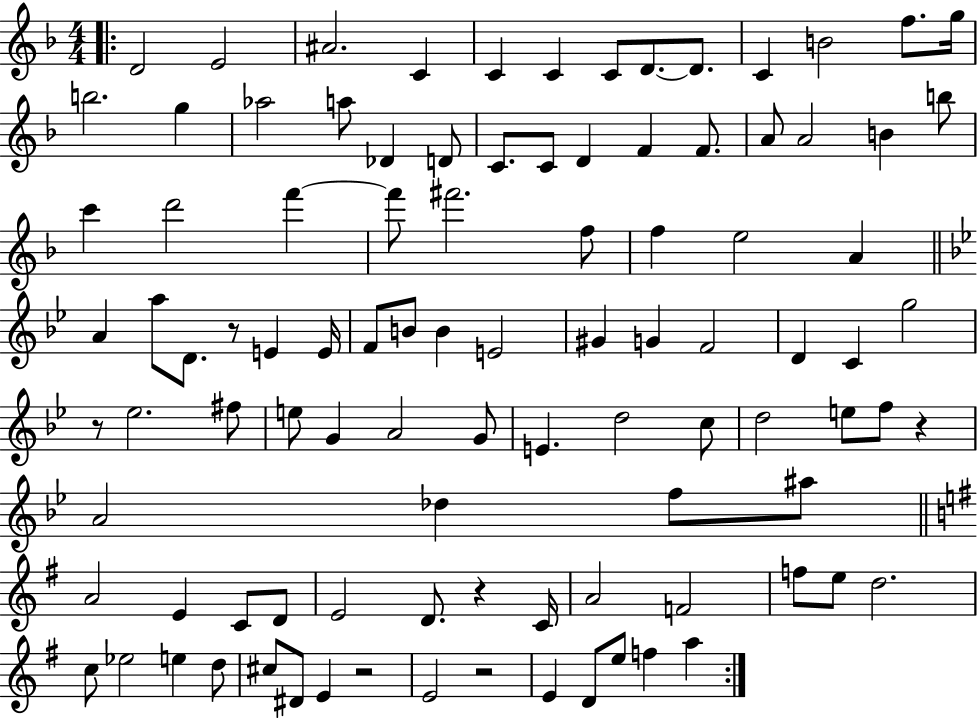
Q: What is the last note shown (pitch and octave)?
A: A5